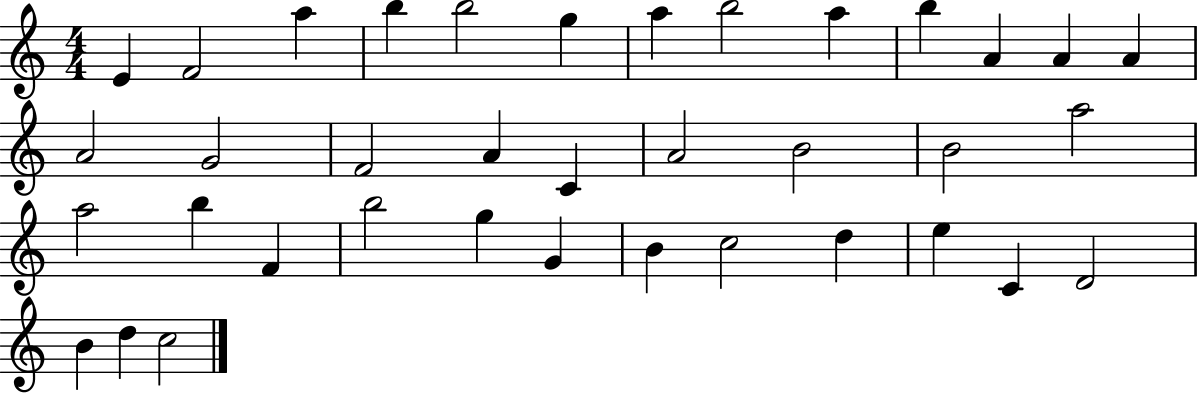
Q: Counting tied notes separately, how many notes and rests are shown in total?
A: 37